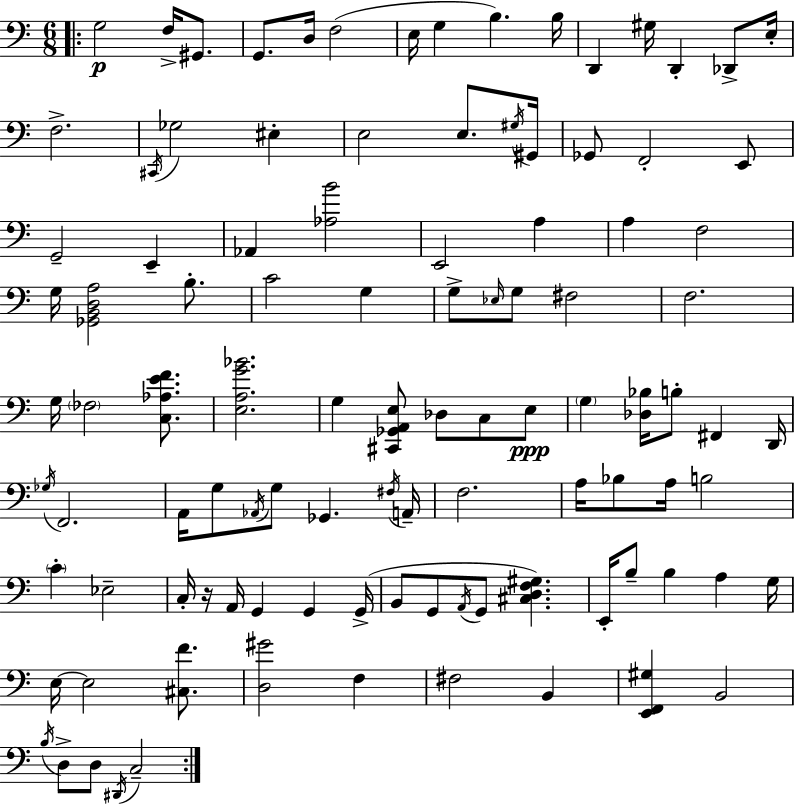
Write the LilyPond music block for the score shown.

{
  \clef bass
  \numericTimeSignature
  \time 6/8
  \key c \major
  \repeat volta 2 { \bar ".|:" g2\p f16-> gis,8. | g,8. d16 f2( | e16 g4 b4.) b16 | d,4 gis16 d,4-. des,8-> e16-. | \break f2.-> | \acciaccatura { cis,16 } ges2 eis4-. | e2 e8. \acciaccatura { gis16 } gis,16 | ges,8 f,2-. e,8 | \break g,2-- e,4-- | aes,4 <aes b'>2 | e,2 a4 | a4 f2 | \break g16 <ges, b, d a>2 b8.-. | c'2 g4 | g8-> \grace { ees16 } g8 fis2 | f2. | \break g16 \parenthesize fes2 <c aes e' f'>8. | <e a g' bes'>2. | g4 <cis, ges, a, e>8 des8 c8 e8\ppp | \parenthesize g4 <des bes>16 b8-. fis,4 d,16 | \break \acciaccatura { ges16 } f,2. | a,16 g8 \acciaccatura { aes,16 } g8 ges,4. \acciaccatura { fis16 } a,16-- | f2. | a16 bes8 a16 b2 | \break \parenthesize c'4-. ees2-- | c16-. r16 a,16 g,4 g,4 g,16->( | b,8 g,8 \acciaccatura { a,16 } g,8 <cis d f gis>4.) | e,16-. b8-- b4 a4 g16 | \break e16~ e2 <cis f'>8. | <d gis'>2 f4 | fis2 b,4 | <e, f, gis>4 b,2 | \break \acciaccatura { b16 } d8-> d8 \acciaccatura { dis,16 } c2-- | }
}